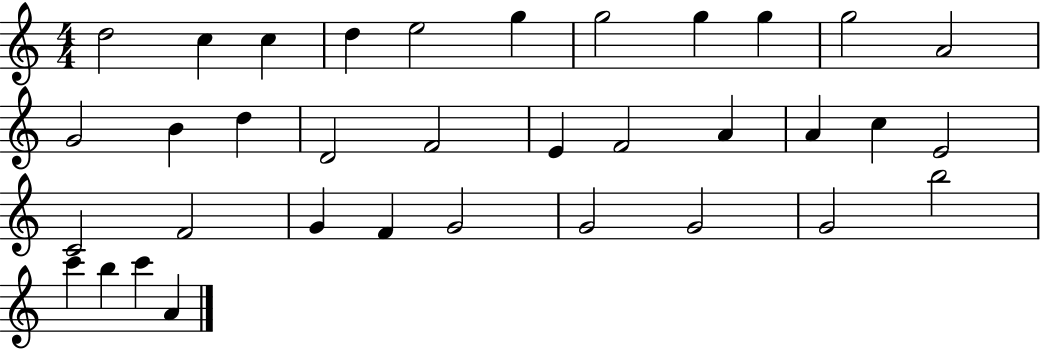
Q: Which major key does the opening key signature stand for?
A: C major